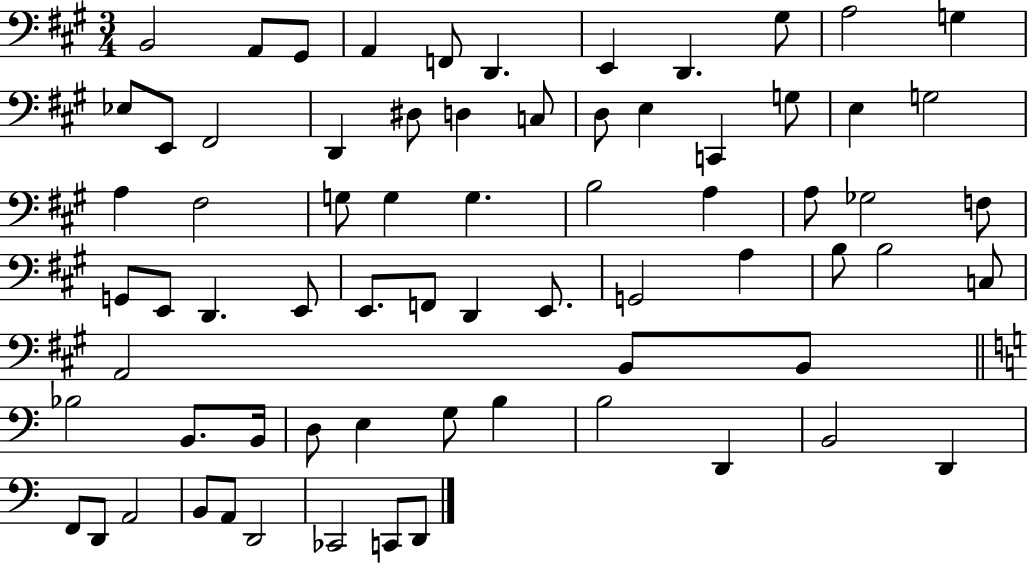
{
  \clef bass
  \numericTimeSignature
  \time 3/4
  \key a \major
  b,2 a,8 gis,8 | a,4 f,8 d,4. | e,4 d,4. gis8 | a2 g4 | \break ees8 e,8 fis,2 | d,4 dis8 d4 c8 | d8 e4 c,4 g8 | e4 g2 | \break a4 fis2 | g8 g4 g4. | b2 a4 | a8 ges2 f8 | \break g,8 e,8 d,4. e,8 | e,8. f,8 d,4 e,8. | g,2 a4 | b8 b2 c8 | \break a,2 b,8 b,8 | \bar "||" \break \key c \major bes2 b,8. b,16 | d8 e4 g8 b4 | b2 d,4 | b,2 d,4 | \break f,8 d,8 a,2 | b,8 a,8 d,2 | ces,2 c,8 d,8 | \bar "|."
}